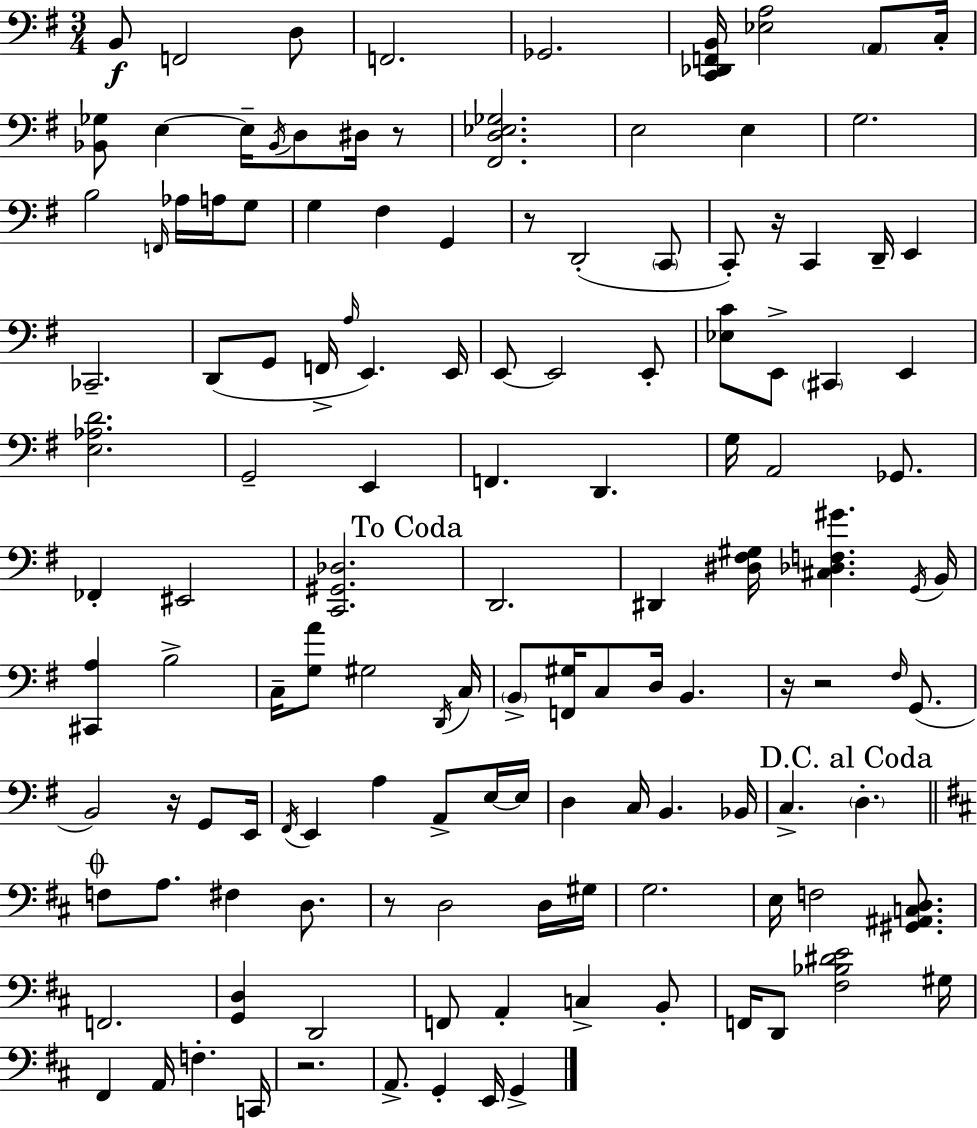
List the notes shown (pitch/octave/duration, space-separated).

B2/e F2/h D3/e F2/h. Gb2/h. [C2,Db2,F2,B2]/s [Eb3,A3]/h A2/e C3/s [Bb2,Gb3]/e E3/q E3/s {Bb2/s} D3/e D#3/s R/e [F#2,D3,Eb3,Gb3]/h. E3/h E3/q G3/h. B3/h {F2/s} Ab3/s A3/s G3/e G3/q F#3/q G2/q R/e D2/h C2/e C2/e R/s C2/q D2/s E2/q Cb2/h. D2/e G2/e F2/s {A3/s} E2/q. E2/s E2/e E2/h E2/e [Eb3,C4]/e E2/e C#2/q E2/q [E3,Ab3,D4]/h. G2/h E2/q F2/q. D2/q. G3/s A2/h Gb2/e. Fb2/q E#2/h [C2,G#2,Db3]/h. D2/h. D#2/q [D#3,F#3,G#3]/s [C#3,Db3,F3,G#4]/q. {G2/s} B2/s [C#2,A3]/q B3/h C3/s [G3,A4]/e G#3/h {D2/s} C3/s B2/e [F2,G#3]/s C3/e D3/s B2/q. R/s R/h {F#3/s} G2/e. B2/h R/s G2/e E2/s {F#2/s} E2/q A3/q A2/e E3/s E3/s D3/q C3/s B2/q. Bb2/s C3/q. D3/q. F3/e A3/e. F#3/q D3/e. R/e D3/h D3/s G#3/s G3/h. E3/s F3/h [G#2,A#2,C3,D3]/e. F2/h. [G2,D3]/q D2/h F2/e A2/q C3/q B2/e F2/s D2/e [F#3,Bb3,D#4,E4]/h G#3/s F#2/q A2/s F3/q. C2/s R/h. A2/e. G2/q E2/s G2/q